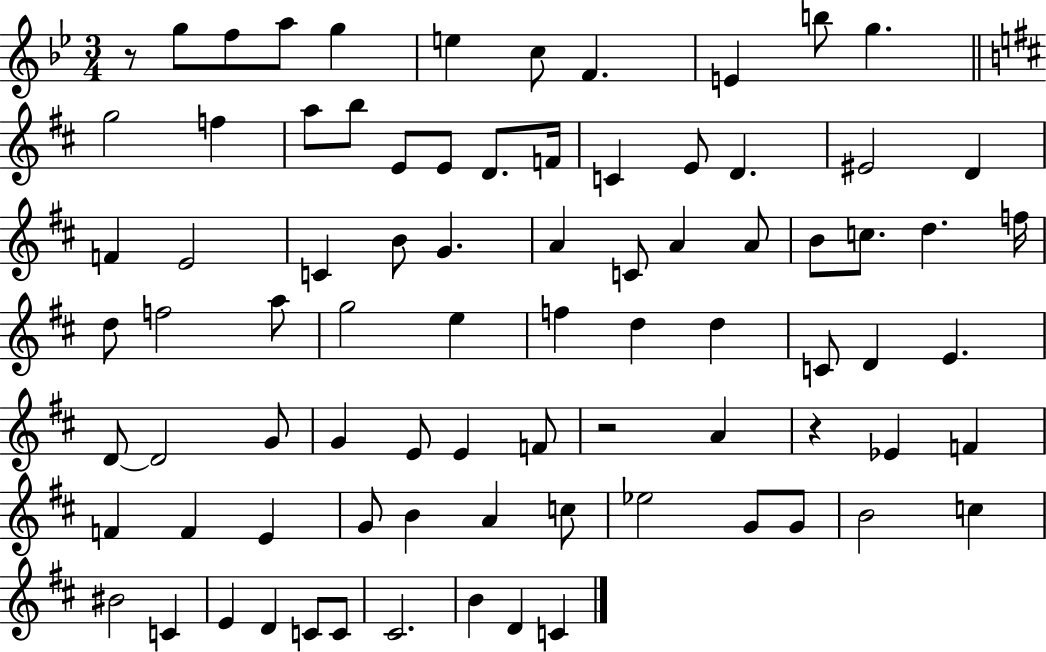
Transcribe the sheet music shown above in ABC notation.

X:1
T:
M:3/4
L:1/8
K:Bb
z g f a g2 | =e2 c F3 | =E2 =b g3 ||
K:D
g4 =f2 | a b E E D3/2 =F/2 | =C2 E D3 | ^E4 D2 |
=F2 E4 | =C2 B G3 | A2 =C A2 A | B =c3/2 d3 =f/2 |
d =f4 a | g4 e2 | =f2 d2 d2 | =C D2 E3 |
D- D4 G | G2 E E2 =F | z4 A2 | z2 _E2 =F2 |
=F2 =F2 E2 | G B2 A2 =c | _e4 G G | B4 =c2 |
^B4 =C2 | E2 D2 =C =C | C6 | B2 D2 =C2 |]